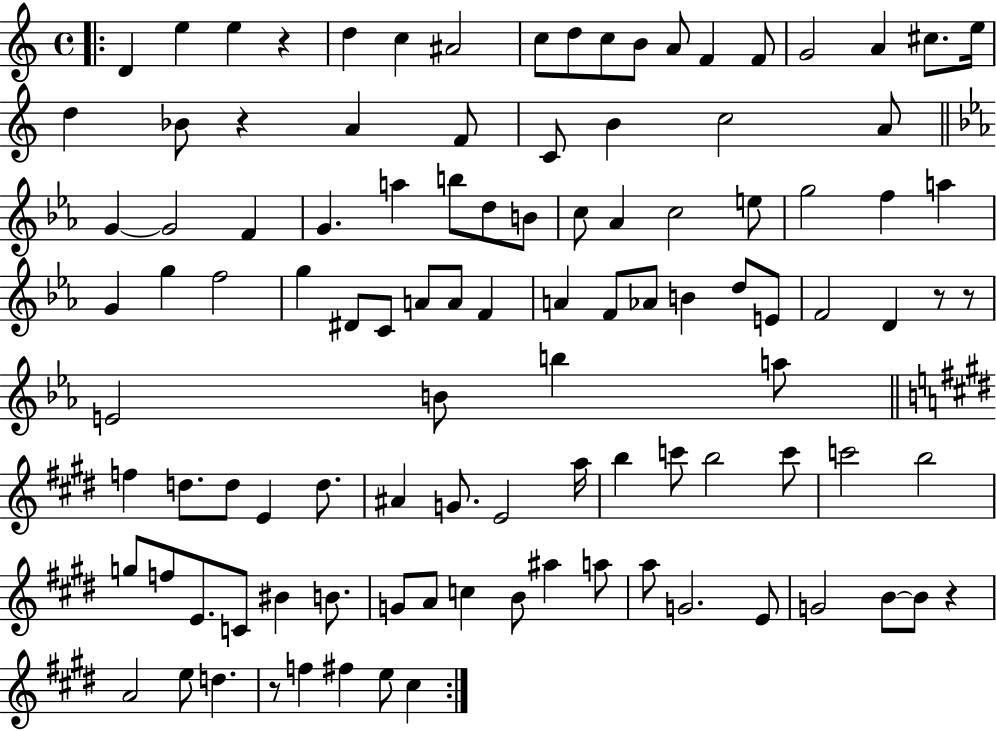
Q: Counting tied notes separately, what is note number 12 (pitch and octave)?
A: F4